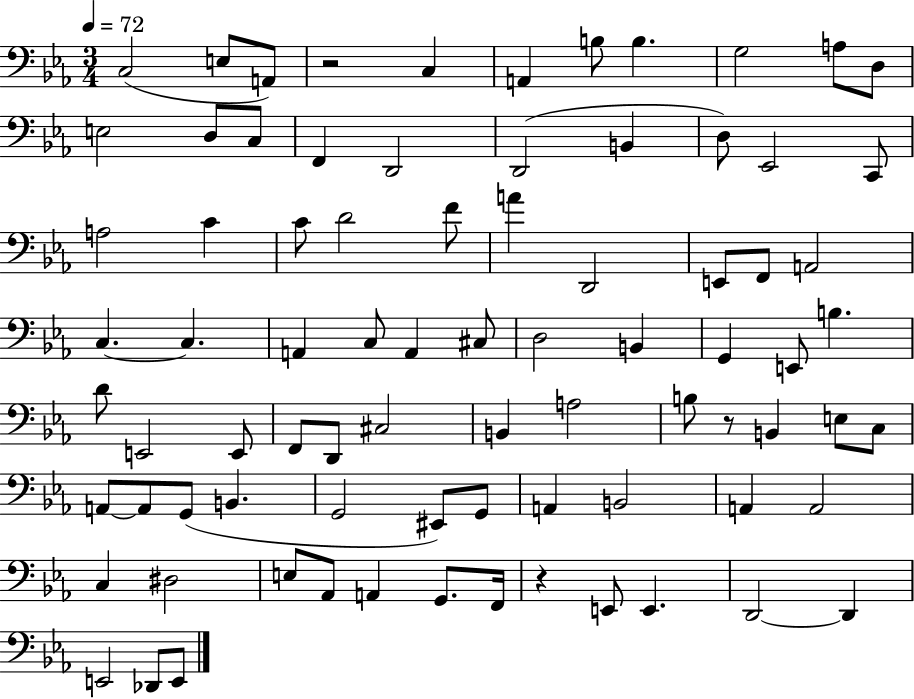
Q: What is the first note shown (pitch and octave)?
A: C3